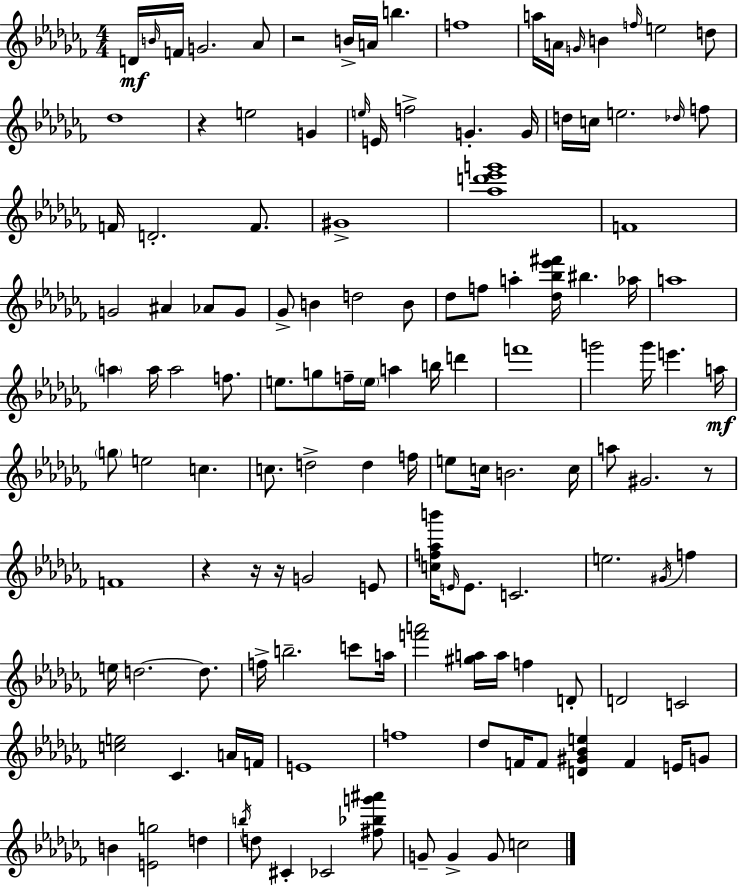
{
  \clef treble
  \numericTimeSignature
  \time 4/4
  \key aes \minor
  d'16\mf \grace { b'16 } f'16 g'2. aes'8 | r2 b'16-> a'16 b''4. | f''1 | a''16 a'16 \grace { g'16 } b'4 \grace { f''16 } e''2 d''8 | \break des''1 | r4 e''2 g'4 | \grace { e''16 } e'16 f''2-> g'4.-. g'16 | d''16 c''16 e''2. \grace { des''16 } f''8 | \break f'16 d'2.-. f'8. | gis'1-> | <aes'' d''' ees''' g'''>1 | f'1 | \break g'2 ais'4 aes'8 g'8 | ges'8-> b'4 d''2 b'8 | des''8 f''8 a''4-. <des'' bes'' ees''' fis'''>16 bis''4. aes''16 | a''1 | \break \parenthesize a''4 a''16 a''2 f''8. | e''8. g''8 f''16-- \parenthesize e''16 a''4 b''16 d'''4 | f'''1 | g'''2 g'''16 e'''4. a''16\mf | \break \parenthesize g''8 e''2 c''4. | c''8. d''2-> d''4 f''16 | e''8 c''16 b'2. c''16 | a''8 gis'2. r8 | \break f'1 | r4 r16 r16 g'2 e'8 | <c'' f'' aes'' b'''>16 \grace { e'16 } e'8. c'2. | e''2. \acciaccatura { gis'16 } f''4 | \break e''16 d''2.~ d''8. | f''16-> b''2.-- c'''8 a''16 | <f''' a'''>2 <gis'' a''>16 a''16 f''4 d'8-. | d'2 c'2 | \break <c'' e''>2 ces'4. a'16 f'16 | e'1 | f''1 | des''8 f'16 f'8 <d' gis' bes' e''>4 f'4 e'16 g'8 | \break b'4 <e' g''>2 d''4 | \acciaccatura { b''16 } d''8 cis'4-. ces'2 <fis'' bes'' g''' ais'''>8 | g'8-- g'4-> g'8 c''2 | \bar "|."
}